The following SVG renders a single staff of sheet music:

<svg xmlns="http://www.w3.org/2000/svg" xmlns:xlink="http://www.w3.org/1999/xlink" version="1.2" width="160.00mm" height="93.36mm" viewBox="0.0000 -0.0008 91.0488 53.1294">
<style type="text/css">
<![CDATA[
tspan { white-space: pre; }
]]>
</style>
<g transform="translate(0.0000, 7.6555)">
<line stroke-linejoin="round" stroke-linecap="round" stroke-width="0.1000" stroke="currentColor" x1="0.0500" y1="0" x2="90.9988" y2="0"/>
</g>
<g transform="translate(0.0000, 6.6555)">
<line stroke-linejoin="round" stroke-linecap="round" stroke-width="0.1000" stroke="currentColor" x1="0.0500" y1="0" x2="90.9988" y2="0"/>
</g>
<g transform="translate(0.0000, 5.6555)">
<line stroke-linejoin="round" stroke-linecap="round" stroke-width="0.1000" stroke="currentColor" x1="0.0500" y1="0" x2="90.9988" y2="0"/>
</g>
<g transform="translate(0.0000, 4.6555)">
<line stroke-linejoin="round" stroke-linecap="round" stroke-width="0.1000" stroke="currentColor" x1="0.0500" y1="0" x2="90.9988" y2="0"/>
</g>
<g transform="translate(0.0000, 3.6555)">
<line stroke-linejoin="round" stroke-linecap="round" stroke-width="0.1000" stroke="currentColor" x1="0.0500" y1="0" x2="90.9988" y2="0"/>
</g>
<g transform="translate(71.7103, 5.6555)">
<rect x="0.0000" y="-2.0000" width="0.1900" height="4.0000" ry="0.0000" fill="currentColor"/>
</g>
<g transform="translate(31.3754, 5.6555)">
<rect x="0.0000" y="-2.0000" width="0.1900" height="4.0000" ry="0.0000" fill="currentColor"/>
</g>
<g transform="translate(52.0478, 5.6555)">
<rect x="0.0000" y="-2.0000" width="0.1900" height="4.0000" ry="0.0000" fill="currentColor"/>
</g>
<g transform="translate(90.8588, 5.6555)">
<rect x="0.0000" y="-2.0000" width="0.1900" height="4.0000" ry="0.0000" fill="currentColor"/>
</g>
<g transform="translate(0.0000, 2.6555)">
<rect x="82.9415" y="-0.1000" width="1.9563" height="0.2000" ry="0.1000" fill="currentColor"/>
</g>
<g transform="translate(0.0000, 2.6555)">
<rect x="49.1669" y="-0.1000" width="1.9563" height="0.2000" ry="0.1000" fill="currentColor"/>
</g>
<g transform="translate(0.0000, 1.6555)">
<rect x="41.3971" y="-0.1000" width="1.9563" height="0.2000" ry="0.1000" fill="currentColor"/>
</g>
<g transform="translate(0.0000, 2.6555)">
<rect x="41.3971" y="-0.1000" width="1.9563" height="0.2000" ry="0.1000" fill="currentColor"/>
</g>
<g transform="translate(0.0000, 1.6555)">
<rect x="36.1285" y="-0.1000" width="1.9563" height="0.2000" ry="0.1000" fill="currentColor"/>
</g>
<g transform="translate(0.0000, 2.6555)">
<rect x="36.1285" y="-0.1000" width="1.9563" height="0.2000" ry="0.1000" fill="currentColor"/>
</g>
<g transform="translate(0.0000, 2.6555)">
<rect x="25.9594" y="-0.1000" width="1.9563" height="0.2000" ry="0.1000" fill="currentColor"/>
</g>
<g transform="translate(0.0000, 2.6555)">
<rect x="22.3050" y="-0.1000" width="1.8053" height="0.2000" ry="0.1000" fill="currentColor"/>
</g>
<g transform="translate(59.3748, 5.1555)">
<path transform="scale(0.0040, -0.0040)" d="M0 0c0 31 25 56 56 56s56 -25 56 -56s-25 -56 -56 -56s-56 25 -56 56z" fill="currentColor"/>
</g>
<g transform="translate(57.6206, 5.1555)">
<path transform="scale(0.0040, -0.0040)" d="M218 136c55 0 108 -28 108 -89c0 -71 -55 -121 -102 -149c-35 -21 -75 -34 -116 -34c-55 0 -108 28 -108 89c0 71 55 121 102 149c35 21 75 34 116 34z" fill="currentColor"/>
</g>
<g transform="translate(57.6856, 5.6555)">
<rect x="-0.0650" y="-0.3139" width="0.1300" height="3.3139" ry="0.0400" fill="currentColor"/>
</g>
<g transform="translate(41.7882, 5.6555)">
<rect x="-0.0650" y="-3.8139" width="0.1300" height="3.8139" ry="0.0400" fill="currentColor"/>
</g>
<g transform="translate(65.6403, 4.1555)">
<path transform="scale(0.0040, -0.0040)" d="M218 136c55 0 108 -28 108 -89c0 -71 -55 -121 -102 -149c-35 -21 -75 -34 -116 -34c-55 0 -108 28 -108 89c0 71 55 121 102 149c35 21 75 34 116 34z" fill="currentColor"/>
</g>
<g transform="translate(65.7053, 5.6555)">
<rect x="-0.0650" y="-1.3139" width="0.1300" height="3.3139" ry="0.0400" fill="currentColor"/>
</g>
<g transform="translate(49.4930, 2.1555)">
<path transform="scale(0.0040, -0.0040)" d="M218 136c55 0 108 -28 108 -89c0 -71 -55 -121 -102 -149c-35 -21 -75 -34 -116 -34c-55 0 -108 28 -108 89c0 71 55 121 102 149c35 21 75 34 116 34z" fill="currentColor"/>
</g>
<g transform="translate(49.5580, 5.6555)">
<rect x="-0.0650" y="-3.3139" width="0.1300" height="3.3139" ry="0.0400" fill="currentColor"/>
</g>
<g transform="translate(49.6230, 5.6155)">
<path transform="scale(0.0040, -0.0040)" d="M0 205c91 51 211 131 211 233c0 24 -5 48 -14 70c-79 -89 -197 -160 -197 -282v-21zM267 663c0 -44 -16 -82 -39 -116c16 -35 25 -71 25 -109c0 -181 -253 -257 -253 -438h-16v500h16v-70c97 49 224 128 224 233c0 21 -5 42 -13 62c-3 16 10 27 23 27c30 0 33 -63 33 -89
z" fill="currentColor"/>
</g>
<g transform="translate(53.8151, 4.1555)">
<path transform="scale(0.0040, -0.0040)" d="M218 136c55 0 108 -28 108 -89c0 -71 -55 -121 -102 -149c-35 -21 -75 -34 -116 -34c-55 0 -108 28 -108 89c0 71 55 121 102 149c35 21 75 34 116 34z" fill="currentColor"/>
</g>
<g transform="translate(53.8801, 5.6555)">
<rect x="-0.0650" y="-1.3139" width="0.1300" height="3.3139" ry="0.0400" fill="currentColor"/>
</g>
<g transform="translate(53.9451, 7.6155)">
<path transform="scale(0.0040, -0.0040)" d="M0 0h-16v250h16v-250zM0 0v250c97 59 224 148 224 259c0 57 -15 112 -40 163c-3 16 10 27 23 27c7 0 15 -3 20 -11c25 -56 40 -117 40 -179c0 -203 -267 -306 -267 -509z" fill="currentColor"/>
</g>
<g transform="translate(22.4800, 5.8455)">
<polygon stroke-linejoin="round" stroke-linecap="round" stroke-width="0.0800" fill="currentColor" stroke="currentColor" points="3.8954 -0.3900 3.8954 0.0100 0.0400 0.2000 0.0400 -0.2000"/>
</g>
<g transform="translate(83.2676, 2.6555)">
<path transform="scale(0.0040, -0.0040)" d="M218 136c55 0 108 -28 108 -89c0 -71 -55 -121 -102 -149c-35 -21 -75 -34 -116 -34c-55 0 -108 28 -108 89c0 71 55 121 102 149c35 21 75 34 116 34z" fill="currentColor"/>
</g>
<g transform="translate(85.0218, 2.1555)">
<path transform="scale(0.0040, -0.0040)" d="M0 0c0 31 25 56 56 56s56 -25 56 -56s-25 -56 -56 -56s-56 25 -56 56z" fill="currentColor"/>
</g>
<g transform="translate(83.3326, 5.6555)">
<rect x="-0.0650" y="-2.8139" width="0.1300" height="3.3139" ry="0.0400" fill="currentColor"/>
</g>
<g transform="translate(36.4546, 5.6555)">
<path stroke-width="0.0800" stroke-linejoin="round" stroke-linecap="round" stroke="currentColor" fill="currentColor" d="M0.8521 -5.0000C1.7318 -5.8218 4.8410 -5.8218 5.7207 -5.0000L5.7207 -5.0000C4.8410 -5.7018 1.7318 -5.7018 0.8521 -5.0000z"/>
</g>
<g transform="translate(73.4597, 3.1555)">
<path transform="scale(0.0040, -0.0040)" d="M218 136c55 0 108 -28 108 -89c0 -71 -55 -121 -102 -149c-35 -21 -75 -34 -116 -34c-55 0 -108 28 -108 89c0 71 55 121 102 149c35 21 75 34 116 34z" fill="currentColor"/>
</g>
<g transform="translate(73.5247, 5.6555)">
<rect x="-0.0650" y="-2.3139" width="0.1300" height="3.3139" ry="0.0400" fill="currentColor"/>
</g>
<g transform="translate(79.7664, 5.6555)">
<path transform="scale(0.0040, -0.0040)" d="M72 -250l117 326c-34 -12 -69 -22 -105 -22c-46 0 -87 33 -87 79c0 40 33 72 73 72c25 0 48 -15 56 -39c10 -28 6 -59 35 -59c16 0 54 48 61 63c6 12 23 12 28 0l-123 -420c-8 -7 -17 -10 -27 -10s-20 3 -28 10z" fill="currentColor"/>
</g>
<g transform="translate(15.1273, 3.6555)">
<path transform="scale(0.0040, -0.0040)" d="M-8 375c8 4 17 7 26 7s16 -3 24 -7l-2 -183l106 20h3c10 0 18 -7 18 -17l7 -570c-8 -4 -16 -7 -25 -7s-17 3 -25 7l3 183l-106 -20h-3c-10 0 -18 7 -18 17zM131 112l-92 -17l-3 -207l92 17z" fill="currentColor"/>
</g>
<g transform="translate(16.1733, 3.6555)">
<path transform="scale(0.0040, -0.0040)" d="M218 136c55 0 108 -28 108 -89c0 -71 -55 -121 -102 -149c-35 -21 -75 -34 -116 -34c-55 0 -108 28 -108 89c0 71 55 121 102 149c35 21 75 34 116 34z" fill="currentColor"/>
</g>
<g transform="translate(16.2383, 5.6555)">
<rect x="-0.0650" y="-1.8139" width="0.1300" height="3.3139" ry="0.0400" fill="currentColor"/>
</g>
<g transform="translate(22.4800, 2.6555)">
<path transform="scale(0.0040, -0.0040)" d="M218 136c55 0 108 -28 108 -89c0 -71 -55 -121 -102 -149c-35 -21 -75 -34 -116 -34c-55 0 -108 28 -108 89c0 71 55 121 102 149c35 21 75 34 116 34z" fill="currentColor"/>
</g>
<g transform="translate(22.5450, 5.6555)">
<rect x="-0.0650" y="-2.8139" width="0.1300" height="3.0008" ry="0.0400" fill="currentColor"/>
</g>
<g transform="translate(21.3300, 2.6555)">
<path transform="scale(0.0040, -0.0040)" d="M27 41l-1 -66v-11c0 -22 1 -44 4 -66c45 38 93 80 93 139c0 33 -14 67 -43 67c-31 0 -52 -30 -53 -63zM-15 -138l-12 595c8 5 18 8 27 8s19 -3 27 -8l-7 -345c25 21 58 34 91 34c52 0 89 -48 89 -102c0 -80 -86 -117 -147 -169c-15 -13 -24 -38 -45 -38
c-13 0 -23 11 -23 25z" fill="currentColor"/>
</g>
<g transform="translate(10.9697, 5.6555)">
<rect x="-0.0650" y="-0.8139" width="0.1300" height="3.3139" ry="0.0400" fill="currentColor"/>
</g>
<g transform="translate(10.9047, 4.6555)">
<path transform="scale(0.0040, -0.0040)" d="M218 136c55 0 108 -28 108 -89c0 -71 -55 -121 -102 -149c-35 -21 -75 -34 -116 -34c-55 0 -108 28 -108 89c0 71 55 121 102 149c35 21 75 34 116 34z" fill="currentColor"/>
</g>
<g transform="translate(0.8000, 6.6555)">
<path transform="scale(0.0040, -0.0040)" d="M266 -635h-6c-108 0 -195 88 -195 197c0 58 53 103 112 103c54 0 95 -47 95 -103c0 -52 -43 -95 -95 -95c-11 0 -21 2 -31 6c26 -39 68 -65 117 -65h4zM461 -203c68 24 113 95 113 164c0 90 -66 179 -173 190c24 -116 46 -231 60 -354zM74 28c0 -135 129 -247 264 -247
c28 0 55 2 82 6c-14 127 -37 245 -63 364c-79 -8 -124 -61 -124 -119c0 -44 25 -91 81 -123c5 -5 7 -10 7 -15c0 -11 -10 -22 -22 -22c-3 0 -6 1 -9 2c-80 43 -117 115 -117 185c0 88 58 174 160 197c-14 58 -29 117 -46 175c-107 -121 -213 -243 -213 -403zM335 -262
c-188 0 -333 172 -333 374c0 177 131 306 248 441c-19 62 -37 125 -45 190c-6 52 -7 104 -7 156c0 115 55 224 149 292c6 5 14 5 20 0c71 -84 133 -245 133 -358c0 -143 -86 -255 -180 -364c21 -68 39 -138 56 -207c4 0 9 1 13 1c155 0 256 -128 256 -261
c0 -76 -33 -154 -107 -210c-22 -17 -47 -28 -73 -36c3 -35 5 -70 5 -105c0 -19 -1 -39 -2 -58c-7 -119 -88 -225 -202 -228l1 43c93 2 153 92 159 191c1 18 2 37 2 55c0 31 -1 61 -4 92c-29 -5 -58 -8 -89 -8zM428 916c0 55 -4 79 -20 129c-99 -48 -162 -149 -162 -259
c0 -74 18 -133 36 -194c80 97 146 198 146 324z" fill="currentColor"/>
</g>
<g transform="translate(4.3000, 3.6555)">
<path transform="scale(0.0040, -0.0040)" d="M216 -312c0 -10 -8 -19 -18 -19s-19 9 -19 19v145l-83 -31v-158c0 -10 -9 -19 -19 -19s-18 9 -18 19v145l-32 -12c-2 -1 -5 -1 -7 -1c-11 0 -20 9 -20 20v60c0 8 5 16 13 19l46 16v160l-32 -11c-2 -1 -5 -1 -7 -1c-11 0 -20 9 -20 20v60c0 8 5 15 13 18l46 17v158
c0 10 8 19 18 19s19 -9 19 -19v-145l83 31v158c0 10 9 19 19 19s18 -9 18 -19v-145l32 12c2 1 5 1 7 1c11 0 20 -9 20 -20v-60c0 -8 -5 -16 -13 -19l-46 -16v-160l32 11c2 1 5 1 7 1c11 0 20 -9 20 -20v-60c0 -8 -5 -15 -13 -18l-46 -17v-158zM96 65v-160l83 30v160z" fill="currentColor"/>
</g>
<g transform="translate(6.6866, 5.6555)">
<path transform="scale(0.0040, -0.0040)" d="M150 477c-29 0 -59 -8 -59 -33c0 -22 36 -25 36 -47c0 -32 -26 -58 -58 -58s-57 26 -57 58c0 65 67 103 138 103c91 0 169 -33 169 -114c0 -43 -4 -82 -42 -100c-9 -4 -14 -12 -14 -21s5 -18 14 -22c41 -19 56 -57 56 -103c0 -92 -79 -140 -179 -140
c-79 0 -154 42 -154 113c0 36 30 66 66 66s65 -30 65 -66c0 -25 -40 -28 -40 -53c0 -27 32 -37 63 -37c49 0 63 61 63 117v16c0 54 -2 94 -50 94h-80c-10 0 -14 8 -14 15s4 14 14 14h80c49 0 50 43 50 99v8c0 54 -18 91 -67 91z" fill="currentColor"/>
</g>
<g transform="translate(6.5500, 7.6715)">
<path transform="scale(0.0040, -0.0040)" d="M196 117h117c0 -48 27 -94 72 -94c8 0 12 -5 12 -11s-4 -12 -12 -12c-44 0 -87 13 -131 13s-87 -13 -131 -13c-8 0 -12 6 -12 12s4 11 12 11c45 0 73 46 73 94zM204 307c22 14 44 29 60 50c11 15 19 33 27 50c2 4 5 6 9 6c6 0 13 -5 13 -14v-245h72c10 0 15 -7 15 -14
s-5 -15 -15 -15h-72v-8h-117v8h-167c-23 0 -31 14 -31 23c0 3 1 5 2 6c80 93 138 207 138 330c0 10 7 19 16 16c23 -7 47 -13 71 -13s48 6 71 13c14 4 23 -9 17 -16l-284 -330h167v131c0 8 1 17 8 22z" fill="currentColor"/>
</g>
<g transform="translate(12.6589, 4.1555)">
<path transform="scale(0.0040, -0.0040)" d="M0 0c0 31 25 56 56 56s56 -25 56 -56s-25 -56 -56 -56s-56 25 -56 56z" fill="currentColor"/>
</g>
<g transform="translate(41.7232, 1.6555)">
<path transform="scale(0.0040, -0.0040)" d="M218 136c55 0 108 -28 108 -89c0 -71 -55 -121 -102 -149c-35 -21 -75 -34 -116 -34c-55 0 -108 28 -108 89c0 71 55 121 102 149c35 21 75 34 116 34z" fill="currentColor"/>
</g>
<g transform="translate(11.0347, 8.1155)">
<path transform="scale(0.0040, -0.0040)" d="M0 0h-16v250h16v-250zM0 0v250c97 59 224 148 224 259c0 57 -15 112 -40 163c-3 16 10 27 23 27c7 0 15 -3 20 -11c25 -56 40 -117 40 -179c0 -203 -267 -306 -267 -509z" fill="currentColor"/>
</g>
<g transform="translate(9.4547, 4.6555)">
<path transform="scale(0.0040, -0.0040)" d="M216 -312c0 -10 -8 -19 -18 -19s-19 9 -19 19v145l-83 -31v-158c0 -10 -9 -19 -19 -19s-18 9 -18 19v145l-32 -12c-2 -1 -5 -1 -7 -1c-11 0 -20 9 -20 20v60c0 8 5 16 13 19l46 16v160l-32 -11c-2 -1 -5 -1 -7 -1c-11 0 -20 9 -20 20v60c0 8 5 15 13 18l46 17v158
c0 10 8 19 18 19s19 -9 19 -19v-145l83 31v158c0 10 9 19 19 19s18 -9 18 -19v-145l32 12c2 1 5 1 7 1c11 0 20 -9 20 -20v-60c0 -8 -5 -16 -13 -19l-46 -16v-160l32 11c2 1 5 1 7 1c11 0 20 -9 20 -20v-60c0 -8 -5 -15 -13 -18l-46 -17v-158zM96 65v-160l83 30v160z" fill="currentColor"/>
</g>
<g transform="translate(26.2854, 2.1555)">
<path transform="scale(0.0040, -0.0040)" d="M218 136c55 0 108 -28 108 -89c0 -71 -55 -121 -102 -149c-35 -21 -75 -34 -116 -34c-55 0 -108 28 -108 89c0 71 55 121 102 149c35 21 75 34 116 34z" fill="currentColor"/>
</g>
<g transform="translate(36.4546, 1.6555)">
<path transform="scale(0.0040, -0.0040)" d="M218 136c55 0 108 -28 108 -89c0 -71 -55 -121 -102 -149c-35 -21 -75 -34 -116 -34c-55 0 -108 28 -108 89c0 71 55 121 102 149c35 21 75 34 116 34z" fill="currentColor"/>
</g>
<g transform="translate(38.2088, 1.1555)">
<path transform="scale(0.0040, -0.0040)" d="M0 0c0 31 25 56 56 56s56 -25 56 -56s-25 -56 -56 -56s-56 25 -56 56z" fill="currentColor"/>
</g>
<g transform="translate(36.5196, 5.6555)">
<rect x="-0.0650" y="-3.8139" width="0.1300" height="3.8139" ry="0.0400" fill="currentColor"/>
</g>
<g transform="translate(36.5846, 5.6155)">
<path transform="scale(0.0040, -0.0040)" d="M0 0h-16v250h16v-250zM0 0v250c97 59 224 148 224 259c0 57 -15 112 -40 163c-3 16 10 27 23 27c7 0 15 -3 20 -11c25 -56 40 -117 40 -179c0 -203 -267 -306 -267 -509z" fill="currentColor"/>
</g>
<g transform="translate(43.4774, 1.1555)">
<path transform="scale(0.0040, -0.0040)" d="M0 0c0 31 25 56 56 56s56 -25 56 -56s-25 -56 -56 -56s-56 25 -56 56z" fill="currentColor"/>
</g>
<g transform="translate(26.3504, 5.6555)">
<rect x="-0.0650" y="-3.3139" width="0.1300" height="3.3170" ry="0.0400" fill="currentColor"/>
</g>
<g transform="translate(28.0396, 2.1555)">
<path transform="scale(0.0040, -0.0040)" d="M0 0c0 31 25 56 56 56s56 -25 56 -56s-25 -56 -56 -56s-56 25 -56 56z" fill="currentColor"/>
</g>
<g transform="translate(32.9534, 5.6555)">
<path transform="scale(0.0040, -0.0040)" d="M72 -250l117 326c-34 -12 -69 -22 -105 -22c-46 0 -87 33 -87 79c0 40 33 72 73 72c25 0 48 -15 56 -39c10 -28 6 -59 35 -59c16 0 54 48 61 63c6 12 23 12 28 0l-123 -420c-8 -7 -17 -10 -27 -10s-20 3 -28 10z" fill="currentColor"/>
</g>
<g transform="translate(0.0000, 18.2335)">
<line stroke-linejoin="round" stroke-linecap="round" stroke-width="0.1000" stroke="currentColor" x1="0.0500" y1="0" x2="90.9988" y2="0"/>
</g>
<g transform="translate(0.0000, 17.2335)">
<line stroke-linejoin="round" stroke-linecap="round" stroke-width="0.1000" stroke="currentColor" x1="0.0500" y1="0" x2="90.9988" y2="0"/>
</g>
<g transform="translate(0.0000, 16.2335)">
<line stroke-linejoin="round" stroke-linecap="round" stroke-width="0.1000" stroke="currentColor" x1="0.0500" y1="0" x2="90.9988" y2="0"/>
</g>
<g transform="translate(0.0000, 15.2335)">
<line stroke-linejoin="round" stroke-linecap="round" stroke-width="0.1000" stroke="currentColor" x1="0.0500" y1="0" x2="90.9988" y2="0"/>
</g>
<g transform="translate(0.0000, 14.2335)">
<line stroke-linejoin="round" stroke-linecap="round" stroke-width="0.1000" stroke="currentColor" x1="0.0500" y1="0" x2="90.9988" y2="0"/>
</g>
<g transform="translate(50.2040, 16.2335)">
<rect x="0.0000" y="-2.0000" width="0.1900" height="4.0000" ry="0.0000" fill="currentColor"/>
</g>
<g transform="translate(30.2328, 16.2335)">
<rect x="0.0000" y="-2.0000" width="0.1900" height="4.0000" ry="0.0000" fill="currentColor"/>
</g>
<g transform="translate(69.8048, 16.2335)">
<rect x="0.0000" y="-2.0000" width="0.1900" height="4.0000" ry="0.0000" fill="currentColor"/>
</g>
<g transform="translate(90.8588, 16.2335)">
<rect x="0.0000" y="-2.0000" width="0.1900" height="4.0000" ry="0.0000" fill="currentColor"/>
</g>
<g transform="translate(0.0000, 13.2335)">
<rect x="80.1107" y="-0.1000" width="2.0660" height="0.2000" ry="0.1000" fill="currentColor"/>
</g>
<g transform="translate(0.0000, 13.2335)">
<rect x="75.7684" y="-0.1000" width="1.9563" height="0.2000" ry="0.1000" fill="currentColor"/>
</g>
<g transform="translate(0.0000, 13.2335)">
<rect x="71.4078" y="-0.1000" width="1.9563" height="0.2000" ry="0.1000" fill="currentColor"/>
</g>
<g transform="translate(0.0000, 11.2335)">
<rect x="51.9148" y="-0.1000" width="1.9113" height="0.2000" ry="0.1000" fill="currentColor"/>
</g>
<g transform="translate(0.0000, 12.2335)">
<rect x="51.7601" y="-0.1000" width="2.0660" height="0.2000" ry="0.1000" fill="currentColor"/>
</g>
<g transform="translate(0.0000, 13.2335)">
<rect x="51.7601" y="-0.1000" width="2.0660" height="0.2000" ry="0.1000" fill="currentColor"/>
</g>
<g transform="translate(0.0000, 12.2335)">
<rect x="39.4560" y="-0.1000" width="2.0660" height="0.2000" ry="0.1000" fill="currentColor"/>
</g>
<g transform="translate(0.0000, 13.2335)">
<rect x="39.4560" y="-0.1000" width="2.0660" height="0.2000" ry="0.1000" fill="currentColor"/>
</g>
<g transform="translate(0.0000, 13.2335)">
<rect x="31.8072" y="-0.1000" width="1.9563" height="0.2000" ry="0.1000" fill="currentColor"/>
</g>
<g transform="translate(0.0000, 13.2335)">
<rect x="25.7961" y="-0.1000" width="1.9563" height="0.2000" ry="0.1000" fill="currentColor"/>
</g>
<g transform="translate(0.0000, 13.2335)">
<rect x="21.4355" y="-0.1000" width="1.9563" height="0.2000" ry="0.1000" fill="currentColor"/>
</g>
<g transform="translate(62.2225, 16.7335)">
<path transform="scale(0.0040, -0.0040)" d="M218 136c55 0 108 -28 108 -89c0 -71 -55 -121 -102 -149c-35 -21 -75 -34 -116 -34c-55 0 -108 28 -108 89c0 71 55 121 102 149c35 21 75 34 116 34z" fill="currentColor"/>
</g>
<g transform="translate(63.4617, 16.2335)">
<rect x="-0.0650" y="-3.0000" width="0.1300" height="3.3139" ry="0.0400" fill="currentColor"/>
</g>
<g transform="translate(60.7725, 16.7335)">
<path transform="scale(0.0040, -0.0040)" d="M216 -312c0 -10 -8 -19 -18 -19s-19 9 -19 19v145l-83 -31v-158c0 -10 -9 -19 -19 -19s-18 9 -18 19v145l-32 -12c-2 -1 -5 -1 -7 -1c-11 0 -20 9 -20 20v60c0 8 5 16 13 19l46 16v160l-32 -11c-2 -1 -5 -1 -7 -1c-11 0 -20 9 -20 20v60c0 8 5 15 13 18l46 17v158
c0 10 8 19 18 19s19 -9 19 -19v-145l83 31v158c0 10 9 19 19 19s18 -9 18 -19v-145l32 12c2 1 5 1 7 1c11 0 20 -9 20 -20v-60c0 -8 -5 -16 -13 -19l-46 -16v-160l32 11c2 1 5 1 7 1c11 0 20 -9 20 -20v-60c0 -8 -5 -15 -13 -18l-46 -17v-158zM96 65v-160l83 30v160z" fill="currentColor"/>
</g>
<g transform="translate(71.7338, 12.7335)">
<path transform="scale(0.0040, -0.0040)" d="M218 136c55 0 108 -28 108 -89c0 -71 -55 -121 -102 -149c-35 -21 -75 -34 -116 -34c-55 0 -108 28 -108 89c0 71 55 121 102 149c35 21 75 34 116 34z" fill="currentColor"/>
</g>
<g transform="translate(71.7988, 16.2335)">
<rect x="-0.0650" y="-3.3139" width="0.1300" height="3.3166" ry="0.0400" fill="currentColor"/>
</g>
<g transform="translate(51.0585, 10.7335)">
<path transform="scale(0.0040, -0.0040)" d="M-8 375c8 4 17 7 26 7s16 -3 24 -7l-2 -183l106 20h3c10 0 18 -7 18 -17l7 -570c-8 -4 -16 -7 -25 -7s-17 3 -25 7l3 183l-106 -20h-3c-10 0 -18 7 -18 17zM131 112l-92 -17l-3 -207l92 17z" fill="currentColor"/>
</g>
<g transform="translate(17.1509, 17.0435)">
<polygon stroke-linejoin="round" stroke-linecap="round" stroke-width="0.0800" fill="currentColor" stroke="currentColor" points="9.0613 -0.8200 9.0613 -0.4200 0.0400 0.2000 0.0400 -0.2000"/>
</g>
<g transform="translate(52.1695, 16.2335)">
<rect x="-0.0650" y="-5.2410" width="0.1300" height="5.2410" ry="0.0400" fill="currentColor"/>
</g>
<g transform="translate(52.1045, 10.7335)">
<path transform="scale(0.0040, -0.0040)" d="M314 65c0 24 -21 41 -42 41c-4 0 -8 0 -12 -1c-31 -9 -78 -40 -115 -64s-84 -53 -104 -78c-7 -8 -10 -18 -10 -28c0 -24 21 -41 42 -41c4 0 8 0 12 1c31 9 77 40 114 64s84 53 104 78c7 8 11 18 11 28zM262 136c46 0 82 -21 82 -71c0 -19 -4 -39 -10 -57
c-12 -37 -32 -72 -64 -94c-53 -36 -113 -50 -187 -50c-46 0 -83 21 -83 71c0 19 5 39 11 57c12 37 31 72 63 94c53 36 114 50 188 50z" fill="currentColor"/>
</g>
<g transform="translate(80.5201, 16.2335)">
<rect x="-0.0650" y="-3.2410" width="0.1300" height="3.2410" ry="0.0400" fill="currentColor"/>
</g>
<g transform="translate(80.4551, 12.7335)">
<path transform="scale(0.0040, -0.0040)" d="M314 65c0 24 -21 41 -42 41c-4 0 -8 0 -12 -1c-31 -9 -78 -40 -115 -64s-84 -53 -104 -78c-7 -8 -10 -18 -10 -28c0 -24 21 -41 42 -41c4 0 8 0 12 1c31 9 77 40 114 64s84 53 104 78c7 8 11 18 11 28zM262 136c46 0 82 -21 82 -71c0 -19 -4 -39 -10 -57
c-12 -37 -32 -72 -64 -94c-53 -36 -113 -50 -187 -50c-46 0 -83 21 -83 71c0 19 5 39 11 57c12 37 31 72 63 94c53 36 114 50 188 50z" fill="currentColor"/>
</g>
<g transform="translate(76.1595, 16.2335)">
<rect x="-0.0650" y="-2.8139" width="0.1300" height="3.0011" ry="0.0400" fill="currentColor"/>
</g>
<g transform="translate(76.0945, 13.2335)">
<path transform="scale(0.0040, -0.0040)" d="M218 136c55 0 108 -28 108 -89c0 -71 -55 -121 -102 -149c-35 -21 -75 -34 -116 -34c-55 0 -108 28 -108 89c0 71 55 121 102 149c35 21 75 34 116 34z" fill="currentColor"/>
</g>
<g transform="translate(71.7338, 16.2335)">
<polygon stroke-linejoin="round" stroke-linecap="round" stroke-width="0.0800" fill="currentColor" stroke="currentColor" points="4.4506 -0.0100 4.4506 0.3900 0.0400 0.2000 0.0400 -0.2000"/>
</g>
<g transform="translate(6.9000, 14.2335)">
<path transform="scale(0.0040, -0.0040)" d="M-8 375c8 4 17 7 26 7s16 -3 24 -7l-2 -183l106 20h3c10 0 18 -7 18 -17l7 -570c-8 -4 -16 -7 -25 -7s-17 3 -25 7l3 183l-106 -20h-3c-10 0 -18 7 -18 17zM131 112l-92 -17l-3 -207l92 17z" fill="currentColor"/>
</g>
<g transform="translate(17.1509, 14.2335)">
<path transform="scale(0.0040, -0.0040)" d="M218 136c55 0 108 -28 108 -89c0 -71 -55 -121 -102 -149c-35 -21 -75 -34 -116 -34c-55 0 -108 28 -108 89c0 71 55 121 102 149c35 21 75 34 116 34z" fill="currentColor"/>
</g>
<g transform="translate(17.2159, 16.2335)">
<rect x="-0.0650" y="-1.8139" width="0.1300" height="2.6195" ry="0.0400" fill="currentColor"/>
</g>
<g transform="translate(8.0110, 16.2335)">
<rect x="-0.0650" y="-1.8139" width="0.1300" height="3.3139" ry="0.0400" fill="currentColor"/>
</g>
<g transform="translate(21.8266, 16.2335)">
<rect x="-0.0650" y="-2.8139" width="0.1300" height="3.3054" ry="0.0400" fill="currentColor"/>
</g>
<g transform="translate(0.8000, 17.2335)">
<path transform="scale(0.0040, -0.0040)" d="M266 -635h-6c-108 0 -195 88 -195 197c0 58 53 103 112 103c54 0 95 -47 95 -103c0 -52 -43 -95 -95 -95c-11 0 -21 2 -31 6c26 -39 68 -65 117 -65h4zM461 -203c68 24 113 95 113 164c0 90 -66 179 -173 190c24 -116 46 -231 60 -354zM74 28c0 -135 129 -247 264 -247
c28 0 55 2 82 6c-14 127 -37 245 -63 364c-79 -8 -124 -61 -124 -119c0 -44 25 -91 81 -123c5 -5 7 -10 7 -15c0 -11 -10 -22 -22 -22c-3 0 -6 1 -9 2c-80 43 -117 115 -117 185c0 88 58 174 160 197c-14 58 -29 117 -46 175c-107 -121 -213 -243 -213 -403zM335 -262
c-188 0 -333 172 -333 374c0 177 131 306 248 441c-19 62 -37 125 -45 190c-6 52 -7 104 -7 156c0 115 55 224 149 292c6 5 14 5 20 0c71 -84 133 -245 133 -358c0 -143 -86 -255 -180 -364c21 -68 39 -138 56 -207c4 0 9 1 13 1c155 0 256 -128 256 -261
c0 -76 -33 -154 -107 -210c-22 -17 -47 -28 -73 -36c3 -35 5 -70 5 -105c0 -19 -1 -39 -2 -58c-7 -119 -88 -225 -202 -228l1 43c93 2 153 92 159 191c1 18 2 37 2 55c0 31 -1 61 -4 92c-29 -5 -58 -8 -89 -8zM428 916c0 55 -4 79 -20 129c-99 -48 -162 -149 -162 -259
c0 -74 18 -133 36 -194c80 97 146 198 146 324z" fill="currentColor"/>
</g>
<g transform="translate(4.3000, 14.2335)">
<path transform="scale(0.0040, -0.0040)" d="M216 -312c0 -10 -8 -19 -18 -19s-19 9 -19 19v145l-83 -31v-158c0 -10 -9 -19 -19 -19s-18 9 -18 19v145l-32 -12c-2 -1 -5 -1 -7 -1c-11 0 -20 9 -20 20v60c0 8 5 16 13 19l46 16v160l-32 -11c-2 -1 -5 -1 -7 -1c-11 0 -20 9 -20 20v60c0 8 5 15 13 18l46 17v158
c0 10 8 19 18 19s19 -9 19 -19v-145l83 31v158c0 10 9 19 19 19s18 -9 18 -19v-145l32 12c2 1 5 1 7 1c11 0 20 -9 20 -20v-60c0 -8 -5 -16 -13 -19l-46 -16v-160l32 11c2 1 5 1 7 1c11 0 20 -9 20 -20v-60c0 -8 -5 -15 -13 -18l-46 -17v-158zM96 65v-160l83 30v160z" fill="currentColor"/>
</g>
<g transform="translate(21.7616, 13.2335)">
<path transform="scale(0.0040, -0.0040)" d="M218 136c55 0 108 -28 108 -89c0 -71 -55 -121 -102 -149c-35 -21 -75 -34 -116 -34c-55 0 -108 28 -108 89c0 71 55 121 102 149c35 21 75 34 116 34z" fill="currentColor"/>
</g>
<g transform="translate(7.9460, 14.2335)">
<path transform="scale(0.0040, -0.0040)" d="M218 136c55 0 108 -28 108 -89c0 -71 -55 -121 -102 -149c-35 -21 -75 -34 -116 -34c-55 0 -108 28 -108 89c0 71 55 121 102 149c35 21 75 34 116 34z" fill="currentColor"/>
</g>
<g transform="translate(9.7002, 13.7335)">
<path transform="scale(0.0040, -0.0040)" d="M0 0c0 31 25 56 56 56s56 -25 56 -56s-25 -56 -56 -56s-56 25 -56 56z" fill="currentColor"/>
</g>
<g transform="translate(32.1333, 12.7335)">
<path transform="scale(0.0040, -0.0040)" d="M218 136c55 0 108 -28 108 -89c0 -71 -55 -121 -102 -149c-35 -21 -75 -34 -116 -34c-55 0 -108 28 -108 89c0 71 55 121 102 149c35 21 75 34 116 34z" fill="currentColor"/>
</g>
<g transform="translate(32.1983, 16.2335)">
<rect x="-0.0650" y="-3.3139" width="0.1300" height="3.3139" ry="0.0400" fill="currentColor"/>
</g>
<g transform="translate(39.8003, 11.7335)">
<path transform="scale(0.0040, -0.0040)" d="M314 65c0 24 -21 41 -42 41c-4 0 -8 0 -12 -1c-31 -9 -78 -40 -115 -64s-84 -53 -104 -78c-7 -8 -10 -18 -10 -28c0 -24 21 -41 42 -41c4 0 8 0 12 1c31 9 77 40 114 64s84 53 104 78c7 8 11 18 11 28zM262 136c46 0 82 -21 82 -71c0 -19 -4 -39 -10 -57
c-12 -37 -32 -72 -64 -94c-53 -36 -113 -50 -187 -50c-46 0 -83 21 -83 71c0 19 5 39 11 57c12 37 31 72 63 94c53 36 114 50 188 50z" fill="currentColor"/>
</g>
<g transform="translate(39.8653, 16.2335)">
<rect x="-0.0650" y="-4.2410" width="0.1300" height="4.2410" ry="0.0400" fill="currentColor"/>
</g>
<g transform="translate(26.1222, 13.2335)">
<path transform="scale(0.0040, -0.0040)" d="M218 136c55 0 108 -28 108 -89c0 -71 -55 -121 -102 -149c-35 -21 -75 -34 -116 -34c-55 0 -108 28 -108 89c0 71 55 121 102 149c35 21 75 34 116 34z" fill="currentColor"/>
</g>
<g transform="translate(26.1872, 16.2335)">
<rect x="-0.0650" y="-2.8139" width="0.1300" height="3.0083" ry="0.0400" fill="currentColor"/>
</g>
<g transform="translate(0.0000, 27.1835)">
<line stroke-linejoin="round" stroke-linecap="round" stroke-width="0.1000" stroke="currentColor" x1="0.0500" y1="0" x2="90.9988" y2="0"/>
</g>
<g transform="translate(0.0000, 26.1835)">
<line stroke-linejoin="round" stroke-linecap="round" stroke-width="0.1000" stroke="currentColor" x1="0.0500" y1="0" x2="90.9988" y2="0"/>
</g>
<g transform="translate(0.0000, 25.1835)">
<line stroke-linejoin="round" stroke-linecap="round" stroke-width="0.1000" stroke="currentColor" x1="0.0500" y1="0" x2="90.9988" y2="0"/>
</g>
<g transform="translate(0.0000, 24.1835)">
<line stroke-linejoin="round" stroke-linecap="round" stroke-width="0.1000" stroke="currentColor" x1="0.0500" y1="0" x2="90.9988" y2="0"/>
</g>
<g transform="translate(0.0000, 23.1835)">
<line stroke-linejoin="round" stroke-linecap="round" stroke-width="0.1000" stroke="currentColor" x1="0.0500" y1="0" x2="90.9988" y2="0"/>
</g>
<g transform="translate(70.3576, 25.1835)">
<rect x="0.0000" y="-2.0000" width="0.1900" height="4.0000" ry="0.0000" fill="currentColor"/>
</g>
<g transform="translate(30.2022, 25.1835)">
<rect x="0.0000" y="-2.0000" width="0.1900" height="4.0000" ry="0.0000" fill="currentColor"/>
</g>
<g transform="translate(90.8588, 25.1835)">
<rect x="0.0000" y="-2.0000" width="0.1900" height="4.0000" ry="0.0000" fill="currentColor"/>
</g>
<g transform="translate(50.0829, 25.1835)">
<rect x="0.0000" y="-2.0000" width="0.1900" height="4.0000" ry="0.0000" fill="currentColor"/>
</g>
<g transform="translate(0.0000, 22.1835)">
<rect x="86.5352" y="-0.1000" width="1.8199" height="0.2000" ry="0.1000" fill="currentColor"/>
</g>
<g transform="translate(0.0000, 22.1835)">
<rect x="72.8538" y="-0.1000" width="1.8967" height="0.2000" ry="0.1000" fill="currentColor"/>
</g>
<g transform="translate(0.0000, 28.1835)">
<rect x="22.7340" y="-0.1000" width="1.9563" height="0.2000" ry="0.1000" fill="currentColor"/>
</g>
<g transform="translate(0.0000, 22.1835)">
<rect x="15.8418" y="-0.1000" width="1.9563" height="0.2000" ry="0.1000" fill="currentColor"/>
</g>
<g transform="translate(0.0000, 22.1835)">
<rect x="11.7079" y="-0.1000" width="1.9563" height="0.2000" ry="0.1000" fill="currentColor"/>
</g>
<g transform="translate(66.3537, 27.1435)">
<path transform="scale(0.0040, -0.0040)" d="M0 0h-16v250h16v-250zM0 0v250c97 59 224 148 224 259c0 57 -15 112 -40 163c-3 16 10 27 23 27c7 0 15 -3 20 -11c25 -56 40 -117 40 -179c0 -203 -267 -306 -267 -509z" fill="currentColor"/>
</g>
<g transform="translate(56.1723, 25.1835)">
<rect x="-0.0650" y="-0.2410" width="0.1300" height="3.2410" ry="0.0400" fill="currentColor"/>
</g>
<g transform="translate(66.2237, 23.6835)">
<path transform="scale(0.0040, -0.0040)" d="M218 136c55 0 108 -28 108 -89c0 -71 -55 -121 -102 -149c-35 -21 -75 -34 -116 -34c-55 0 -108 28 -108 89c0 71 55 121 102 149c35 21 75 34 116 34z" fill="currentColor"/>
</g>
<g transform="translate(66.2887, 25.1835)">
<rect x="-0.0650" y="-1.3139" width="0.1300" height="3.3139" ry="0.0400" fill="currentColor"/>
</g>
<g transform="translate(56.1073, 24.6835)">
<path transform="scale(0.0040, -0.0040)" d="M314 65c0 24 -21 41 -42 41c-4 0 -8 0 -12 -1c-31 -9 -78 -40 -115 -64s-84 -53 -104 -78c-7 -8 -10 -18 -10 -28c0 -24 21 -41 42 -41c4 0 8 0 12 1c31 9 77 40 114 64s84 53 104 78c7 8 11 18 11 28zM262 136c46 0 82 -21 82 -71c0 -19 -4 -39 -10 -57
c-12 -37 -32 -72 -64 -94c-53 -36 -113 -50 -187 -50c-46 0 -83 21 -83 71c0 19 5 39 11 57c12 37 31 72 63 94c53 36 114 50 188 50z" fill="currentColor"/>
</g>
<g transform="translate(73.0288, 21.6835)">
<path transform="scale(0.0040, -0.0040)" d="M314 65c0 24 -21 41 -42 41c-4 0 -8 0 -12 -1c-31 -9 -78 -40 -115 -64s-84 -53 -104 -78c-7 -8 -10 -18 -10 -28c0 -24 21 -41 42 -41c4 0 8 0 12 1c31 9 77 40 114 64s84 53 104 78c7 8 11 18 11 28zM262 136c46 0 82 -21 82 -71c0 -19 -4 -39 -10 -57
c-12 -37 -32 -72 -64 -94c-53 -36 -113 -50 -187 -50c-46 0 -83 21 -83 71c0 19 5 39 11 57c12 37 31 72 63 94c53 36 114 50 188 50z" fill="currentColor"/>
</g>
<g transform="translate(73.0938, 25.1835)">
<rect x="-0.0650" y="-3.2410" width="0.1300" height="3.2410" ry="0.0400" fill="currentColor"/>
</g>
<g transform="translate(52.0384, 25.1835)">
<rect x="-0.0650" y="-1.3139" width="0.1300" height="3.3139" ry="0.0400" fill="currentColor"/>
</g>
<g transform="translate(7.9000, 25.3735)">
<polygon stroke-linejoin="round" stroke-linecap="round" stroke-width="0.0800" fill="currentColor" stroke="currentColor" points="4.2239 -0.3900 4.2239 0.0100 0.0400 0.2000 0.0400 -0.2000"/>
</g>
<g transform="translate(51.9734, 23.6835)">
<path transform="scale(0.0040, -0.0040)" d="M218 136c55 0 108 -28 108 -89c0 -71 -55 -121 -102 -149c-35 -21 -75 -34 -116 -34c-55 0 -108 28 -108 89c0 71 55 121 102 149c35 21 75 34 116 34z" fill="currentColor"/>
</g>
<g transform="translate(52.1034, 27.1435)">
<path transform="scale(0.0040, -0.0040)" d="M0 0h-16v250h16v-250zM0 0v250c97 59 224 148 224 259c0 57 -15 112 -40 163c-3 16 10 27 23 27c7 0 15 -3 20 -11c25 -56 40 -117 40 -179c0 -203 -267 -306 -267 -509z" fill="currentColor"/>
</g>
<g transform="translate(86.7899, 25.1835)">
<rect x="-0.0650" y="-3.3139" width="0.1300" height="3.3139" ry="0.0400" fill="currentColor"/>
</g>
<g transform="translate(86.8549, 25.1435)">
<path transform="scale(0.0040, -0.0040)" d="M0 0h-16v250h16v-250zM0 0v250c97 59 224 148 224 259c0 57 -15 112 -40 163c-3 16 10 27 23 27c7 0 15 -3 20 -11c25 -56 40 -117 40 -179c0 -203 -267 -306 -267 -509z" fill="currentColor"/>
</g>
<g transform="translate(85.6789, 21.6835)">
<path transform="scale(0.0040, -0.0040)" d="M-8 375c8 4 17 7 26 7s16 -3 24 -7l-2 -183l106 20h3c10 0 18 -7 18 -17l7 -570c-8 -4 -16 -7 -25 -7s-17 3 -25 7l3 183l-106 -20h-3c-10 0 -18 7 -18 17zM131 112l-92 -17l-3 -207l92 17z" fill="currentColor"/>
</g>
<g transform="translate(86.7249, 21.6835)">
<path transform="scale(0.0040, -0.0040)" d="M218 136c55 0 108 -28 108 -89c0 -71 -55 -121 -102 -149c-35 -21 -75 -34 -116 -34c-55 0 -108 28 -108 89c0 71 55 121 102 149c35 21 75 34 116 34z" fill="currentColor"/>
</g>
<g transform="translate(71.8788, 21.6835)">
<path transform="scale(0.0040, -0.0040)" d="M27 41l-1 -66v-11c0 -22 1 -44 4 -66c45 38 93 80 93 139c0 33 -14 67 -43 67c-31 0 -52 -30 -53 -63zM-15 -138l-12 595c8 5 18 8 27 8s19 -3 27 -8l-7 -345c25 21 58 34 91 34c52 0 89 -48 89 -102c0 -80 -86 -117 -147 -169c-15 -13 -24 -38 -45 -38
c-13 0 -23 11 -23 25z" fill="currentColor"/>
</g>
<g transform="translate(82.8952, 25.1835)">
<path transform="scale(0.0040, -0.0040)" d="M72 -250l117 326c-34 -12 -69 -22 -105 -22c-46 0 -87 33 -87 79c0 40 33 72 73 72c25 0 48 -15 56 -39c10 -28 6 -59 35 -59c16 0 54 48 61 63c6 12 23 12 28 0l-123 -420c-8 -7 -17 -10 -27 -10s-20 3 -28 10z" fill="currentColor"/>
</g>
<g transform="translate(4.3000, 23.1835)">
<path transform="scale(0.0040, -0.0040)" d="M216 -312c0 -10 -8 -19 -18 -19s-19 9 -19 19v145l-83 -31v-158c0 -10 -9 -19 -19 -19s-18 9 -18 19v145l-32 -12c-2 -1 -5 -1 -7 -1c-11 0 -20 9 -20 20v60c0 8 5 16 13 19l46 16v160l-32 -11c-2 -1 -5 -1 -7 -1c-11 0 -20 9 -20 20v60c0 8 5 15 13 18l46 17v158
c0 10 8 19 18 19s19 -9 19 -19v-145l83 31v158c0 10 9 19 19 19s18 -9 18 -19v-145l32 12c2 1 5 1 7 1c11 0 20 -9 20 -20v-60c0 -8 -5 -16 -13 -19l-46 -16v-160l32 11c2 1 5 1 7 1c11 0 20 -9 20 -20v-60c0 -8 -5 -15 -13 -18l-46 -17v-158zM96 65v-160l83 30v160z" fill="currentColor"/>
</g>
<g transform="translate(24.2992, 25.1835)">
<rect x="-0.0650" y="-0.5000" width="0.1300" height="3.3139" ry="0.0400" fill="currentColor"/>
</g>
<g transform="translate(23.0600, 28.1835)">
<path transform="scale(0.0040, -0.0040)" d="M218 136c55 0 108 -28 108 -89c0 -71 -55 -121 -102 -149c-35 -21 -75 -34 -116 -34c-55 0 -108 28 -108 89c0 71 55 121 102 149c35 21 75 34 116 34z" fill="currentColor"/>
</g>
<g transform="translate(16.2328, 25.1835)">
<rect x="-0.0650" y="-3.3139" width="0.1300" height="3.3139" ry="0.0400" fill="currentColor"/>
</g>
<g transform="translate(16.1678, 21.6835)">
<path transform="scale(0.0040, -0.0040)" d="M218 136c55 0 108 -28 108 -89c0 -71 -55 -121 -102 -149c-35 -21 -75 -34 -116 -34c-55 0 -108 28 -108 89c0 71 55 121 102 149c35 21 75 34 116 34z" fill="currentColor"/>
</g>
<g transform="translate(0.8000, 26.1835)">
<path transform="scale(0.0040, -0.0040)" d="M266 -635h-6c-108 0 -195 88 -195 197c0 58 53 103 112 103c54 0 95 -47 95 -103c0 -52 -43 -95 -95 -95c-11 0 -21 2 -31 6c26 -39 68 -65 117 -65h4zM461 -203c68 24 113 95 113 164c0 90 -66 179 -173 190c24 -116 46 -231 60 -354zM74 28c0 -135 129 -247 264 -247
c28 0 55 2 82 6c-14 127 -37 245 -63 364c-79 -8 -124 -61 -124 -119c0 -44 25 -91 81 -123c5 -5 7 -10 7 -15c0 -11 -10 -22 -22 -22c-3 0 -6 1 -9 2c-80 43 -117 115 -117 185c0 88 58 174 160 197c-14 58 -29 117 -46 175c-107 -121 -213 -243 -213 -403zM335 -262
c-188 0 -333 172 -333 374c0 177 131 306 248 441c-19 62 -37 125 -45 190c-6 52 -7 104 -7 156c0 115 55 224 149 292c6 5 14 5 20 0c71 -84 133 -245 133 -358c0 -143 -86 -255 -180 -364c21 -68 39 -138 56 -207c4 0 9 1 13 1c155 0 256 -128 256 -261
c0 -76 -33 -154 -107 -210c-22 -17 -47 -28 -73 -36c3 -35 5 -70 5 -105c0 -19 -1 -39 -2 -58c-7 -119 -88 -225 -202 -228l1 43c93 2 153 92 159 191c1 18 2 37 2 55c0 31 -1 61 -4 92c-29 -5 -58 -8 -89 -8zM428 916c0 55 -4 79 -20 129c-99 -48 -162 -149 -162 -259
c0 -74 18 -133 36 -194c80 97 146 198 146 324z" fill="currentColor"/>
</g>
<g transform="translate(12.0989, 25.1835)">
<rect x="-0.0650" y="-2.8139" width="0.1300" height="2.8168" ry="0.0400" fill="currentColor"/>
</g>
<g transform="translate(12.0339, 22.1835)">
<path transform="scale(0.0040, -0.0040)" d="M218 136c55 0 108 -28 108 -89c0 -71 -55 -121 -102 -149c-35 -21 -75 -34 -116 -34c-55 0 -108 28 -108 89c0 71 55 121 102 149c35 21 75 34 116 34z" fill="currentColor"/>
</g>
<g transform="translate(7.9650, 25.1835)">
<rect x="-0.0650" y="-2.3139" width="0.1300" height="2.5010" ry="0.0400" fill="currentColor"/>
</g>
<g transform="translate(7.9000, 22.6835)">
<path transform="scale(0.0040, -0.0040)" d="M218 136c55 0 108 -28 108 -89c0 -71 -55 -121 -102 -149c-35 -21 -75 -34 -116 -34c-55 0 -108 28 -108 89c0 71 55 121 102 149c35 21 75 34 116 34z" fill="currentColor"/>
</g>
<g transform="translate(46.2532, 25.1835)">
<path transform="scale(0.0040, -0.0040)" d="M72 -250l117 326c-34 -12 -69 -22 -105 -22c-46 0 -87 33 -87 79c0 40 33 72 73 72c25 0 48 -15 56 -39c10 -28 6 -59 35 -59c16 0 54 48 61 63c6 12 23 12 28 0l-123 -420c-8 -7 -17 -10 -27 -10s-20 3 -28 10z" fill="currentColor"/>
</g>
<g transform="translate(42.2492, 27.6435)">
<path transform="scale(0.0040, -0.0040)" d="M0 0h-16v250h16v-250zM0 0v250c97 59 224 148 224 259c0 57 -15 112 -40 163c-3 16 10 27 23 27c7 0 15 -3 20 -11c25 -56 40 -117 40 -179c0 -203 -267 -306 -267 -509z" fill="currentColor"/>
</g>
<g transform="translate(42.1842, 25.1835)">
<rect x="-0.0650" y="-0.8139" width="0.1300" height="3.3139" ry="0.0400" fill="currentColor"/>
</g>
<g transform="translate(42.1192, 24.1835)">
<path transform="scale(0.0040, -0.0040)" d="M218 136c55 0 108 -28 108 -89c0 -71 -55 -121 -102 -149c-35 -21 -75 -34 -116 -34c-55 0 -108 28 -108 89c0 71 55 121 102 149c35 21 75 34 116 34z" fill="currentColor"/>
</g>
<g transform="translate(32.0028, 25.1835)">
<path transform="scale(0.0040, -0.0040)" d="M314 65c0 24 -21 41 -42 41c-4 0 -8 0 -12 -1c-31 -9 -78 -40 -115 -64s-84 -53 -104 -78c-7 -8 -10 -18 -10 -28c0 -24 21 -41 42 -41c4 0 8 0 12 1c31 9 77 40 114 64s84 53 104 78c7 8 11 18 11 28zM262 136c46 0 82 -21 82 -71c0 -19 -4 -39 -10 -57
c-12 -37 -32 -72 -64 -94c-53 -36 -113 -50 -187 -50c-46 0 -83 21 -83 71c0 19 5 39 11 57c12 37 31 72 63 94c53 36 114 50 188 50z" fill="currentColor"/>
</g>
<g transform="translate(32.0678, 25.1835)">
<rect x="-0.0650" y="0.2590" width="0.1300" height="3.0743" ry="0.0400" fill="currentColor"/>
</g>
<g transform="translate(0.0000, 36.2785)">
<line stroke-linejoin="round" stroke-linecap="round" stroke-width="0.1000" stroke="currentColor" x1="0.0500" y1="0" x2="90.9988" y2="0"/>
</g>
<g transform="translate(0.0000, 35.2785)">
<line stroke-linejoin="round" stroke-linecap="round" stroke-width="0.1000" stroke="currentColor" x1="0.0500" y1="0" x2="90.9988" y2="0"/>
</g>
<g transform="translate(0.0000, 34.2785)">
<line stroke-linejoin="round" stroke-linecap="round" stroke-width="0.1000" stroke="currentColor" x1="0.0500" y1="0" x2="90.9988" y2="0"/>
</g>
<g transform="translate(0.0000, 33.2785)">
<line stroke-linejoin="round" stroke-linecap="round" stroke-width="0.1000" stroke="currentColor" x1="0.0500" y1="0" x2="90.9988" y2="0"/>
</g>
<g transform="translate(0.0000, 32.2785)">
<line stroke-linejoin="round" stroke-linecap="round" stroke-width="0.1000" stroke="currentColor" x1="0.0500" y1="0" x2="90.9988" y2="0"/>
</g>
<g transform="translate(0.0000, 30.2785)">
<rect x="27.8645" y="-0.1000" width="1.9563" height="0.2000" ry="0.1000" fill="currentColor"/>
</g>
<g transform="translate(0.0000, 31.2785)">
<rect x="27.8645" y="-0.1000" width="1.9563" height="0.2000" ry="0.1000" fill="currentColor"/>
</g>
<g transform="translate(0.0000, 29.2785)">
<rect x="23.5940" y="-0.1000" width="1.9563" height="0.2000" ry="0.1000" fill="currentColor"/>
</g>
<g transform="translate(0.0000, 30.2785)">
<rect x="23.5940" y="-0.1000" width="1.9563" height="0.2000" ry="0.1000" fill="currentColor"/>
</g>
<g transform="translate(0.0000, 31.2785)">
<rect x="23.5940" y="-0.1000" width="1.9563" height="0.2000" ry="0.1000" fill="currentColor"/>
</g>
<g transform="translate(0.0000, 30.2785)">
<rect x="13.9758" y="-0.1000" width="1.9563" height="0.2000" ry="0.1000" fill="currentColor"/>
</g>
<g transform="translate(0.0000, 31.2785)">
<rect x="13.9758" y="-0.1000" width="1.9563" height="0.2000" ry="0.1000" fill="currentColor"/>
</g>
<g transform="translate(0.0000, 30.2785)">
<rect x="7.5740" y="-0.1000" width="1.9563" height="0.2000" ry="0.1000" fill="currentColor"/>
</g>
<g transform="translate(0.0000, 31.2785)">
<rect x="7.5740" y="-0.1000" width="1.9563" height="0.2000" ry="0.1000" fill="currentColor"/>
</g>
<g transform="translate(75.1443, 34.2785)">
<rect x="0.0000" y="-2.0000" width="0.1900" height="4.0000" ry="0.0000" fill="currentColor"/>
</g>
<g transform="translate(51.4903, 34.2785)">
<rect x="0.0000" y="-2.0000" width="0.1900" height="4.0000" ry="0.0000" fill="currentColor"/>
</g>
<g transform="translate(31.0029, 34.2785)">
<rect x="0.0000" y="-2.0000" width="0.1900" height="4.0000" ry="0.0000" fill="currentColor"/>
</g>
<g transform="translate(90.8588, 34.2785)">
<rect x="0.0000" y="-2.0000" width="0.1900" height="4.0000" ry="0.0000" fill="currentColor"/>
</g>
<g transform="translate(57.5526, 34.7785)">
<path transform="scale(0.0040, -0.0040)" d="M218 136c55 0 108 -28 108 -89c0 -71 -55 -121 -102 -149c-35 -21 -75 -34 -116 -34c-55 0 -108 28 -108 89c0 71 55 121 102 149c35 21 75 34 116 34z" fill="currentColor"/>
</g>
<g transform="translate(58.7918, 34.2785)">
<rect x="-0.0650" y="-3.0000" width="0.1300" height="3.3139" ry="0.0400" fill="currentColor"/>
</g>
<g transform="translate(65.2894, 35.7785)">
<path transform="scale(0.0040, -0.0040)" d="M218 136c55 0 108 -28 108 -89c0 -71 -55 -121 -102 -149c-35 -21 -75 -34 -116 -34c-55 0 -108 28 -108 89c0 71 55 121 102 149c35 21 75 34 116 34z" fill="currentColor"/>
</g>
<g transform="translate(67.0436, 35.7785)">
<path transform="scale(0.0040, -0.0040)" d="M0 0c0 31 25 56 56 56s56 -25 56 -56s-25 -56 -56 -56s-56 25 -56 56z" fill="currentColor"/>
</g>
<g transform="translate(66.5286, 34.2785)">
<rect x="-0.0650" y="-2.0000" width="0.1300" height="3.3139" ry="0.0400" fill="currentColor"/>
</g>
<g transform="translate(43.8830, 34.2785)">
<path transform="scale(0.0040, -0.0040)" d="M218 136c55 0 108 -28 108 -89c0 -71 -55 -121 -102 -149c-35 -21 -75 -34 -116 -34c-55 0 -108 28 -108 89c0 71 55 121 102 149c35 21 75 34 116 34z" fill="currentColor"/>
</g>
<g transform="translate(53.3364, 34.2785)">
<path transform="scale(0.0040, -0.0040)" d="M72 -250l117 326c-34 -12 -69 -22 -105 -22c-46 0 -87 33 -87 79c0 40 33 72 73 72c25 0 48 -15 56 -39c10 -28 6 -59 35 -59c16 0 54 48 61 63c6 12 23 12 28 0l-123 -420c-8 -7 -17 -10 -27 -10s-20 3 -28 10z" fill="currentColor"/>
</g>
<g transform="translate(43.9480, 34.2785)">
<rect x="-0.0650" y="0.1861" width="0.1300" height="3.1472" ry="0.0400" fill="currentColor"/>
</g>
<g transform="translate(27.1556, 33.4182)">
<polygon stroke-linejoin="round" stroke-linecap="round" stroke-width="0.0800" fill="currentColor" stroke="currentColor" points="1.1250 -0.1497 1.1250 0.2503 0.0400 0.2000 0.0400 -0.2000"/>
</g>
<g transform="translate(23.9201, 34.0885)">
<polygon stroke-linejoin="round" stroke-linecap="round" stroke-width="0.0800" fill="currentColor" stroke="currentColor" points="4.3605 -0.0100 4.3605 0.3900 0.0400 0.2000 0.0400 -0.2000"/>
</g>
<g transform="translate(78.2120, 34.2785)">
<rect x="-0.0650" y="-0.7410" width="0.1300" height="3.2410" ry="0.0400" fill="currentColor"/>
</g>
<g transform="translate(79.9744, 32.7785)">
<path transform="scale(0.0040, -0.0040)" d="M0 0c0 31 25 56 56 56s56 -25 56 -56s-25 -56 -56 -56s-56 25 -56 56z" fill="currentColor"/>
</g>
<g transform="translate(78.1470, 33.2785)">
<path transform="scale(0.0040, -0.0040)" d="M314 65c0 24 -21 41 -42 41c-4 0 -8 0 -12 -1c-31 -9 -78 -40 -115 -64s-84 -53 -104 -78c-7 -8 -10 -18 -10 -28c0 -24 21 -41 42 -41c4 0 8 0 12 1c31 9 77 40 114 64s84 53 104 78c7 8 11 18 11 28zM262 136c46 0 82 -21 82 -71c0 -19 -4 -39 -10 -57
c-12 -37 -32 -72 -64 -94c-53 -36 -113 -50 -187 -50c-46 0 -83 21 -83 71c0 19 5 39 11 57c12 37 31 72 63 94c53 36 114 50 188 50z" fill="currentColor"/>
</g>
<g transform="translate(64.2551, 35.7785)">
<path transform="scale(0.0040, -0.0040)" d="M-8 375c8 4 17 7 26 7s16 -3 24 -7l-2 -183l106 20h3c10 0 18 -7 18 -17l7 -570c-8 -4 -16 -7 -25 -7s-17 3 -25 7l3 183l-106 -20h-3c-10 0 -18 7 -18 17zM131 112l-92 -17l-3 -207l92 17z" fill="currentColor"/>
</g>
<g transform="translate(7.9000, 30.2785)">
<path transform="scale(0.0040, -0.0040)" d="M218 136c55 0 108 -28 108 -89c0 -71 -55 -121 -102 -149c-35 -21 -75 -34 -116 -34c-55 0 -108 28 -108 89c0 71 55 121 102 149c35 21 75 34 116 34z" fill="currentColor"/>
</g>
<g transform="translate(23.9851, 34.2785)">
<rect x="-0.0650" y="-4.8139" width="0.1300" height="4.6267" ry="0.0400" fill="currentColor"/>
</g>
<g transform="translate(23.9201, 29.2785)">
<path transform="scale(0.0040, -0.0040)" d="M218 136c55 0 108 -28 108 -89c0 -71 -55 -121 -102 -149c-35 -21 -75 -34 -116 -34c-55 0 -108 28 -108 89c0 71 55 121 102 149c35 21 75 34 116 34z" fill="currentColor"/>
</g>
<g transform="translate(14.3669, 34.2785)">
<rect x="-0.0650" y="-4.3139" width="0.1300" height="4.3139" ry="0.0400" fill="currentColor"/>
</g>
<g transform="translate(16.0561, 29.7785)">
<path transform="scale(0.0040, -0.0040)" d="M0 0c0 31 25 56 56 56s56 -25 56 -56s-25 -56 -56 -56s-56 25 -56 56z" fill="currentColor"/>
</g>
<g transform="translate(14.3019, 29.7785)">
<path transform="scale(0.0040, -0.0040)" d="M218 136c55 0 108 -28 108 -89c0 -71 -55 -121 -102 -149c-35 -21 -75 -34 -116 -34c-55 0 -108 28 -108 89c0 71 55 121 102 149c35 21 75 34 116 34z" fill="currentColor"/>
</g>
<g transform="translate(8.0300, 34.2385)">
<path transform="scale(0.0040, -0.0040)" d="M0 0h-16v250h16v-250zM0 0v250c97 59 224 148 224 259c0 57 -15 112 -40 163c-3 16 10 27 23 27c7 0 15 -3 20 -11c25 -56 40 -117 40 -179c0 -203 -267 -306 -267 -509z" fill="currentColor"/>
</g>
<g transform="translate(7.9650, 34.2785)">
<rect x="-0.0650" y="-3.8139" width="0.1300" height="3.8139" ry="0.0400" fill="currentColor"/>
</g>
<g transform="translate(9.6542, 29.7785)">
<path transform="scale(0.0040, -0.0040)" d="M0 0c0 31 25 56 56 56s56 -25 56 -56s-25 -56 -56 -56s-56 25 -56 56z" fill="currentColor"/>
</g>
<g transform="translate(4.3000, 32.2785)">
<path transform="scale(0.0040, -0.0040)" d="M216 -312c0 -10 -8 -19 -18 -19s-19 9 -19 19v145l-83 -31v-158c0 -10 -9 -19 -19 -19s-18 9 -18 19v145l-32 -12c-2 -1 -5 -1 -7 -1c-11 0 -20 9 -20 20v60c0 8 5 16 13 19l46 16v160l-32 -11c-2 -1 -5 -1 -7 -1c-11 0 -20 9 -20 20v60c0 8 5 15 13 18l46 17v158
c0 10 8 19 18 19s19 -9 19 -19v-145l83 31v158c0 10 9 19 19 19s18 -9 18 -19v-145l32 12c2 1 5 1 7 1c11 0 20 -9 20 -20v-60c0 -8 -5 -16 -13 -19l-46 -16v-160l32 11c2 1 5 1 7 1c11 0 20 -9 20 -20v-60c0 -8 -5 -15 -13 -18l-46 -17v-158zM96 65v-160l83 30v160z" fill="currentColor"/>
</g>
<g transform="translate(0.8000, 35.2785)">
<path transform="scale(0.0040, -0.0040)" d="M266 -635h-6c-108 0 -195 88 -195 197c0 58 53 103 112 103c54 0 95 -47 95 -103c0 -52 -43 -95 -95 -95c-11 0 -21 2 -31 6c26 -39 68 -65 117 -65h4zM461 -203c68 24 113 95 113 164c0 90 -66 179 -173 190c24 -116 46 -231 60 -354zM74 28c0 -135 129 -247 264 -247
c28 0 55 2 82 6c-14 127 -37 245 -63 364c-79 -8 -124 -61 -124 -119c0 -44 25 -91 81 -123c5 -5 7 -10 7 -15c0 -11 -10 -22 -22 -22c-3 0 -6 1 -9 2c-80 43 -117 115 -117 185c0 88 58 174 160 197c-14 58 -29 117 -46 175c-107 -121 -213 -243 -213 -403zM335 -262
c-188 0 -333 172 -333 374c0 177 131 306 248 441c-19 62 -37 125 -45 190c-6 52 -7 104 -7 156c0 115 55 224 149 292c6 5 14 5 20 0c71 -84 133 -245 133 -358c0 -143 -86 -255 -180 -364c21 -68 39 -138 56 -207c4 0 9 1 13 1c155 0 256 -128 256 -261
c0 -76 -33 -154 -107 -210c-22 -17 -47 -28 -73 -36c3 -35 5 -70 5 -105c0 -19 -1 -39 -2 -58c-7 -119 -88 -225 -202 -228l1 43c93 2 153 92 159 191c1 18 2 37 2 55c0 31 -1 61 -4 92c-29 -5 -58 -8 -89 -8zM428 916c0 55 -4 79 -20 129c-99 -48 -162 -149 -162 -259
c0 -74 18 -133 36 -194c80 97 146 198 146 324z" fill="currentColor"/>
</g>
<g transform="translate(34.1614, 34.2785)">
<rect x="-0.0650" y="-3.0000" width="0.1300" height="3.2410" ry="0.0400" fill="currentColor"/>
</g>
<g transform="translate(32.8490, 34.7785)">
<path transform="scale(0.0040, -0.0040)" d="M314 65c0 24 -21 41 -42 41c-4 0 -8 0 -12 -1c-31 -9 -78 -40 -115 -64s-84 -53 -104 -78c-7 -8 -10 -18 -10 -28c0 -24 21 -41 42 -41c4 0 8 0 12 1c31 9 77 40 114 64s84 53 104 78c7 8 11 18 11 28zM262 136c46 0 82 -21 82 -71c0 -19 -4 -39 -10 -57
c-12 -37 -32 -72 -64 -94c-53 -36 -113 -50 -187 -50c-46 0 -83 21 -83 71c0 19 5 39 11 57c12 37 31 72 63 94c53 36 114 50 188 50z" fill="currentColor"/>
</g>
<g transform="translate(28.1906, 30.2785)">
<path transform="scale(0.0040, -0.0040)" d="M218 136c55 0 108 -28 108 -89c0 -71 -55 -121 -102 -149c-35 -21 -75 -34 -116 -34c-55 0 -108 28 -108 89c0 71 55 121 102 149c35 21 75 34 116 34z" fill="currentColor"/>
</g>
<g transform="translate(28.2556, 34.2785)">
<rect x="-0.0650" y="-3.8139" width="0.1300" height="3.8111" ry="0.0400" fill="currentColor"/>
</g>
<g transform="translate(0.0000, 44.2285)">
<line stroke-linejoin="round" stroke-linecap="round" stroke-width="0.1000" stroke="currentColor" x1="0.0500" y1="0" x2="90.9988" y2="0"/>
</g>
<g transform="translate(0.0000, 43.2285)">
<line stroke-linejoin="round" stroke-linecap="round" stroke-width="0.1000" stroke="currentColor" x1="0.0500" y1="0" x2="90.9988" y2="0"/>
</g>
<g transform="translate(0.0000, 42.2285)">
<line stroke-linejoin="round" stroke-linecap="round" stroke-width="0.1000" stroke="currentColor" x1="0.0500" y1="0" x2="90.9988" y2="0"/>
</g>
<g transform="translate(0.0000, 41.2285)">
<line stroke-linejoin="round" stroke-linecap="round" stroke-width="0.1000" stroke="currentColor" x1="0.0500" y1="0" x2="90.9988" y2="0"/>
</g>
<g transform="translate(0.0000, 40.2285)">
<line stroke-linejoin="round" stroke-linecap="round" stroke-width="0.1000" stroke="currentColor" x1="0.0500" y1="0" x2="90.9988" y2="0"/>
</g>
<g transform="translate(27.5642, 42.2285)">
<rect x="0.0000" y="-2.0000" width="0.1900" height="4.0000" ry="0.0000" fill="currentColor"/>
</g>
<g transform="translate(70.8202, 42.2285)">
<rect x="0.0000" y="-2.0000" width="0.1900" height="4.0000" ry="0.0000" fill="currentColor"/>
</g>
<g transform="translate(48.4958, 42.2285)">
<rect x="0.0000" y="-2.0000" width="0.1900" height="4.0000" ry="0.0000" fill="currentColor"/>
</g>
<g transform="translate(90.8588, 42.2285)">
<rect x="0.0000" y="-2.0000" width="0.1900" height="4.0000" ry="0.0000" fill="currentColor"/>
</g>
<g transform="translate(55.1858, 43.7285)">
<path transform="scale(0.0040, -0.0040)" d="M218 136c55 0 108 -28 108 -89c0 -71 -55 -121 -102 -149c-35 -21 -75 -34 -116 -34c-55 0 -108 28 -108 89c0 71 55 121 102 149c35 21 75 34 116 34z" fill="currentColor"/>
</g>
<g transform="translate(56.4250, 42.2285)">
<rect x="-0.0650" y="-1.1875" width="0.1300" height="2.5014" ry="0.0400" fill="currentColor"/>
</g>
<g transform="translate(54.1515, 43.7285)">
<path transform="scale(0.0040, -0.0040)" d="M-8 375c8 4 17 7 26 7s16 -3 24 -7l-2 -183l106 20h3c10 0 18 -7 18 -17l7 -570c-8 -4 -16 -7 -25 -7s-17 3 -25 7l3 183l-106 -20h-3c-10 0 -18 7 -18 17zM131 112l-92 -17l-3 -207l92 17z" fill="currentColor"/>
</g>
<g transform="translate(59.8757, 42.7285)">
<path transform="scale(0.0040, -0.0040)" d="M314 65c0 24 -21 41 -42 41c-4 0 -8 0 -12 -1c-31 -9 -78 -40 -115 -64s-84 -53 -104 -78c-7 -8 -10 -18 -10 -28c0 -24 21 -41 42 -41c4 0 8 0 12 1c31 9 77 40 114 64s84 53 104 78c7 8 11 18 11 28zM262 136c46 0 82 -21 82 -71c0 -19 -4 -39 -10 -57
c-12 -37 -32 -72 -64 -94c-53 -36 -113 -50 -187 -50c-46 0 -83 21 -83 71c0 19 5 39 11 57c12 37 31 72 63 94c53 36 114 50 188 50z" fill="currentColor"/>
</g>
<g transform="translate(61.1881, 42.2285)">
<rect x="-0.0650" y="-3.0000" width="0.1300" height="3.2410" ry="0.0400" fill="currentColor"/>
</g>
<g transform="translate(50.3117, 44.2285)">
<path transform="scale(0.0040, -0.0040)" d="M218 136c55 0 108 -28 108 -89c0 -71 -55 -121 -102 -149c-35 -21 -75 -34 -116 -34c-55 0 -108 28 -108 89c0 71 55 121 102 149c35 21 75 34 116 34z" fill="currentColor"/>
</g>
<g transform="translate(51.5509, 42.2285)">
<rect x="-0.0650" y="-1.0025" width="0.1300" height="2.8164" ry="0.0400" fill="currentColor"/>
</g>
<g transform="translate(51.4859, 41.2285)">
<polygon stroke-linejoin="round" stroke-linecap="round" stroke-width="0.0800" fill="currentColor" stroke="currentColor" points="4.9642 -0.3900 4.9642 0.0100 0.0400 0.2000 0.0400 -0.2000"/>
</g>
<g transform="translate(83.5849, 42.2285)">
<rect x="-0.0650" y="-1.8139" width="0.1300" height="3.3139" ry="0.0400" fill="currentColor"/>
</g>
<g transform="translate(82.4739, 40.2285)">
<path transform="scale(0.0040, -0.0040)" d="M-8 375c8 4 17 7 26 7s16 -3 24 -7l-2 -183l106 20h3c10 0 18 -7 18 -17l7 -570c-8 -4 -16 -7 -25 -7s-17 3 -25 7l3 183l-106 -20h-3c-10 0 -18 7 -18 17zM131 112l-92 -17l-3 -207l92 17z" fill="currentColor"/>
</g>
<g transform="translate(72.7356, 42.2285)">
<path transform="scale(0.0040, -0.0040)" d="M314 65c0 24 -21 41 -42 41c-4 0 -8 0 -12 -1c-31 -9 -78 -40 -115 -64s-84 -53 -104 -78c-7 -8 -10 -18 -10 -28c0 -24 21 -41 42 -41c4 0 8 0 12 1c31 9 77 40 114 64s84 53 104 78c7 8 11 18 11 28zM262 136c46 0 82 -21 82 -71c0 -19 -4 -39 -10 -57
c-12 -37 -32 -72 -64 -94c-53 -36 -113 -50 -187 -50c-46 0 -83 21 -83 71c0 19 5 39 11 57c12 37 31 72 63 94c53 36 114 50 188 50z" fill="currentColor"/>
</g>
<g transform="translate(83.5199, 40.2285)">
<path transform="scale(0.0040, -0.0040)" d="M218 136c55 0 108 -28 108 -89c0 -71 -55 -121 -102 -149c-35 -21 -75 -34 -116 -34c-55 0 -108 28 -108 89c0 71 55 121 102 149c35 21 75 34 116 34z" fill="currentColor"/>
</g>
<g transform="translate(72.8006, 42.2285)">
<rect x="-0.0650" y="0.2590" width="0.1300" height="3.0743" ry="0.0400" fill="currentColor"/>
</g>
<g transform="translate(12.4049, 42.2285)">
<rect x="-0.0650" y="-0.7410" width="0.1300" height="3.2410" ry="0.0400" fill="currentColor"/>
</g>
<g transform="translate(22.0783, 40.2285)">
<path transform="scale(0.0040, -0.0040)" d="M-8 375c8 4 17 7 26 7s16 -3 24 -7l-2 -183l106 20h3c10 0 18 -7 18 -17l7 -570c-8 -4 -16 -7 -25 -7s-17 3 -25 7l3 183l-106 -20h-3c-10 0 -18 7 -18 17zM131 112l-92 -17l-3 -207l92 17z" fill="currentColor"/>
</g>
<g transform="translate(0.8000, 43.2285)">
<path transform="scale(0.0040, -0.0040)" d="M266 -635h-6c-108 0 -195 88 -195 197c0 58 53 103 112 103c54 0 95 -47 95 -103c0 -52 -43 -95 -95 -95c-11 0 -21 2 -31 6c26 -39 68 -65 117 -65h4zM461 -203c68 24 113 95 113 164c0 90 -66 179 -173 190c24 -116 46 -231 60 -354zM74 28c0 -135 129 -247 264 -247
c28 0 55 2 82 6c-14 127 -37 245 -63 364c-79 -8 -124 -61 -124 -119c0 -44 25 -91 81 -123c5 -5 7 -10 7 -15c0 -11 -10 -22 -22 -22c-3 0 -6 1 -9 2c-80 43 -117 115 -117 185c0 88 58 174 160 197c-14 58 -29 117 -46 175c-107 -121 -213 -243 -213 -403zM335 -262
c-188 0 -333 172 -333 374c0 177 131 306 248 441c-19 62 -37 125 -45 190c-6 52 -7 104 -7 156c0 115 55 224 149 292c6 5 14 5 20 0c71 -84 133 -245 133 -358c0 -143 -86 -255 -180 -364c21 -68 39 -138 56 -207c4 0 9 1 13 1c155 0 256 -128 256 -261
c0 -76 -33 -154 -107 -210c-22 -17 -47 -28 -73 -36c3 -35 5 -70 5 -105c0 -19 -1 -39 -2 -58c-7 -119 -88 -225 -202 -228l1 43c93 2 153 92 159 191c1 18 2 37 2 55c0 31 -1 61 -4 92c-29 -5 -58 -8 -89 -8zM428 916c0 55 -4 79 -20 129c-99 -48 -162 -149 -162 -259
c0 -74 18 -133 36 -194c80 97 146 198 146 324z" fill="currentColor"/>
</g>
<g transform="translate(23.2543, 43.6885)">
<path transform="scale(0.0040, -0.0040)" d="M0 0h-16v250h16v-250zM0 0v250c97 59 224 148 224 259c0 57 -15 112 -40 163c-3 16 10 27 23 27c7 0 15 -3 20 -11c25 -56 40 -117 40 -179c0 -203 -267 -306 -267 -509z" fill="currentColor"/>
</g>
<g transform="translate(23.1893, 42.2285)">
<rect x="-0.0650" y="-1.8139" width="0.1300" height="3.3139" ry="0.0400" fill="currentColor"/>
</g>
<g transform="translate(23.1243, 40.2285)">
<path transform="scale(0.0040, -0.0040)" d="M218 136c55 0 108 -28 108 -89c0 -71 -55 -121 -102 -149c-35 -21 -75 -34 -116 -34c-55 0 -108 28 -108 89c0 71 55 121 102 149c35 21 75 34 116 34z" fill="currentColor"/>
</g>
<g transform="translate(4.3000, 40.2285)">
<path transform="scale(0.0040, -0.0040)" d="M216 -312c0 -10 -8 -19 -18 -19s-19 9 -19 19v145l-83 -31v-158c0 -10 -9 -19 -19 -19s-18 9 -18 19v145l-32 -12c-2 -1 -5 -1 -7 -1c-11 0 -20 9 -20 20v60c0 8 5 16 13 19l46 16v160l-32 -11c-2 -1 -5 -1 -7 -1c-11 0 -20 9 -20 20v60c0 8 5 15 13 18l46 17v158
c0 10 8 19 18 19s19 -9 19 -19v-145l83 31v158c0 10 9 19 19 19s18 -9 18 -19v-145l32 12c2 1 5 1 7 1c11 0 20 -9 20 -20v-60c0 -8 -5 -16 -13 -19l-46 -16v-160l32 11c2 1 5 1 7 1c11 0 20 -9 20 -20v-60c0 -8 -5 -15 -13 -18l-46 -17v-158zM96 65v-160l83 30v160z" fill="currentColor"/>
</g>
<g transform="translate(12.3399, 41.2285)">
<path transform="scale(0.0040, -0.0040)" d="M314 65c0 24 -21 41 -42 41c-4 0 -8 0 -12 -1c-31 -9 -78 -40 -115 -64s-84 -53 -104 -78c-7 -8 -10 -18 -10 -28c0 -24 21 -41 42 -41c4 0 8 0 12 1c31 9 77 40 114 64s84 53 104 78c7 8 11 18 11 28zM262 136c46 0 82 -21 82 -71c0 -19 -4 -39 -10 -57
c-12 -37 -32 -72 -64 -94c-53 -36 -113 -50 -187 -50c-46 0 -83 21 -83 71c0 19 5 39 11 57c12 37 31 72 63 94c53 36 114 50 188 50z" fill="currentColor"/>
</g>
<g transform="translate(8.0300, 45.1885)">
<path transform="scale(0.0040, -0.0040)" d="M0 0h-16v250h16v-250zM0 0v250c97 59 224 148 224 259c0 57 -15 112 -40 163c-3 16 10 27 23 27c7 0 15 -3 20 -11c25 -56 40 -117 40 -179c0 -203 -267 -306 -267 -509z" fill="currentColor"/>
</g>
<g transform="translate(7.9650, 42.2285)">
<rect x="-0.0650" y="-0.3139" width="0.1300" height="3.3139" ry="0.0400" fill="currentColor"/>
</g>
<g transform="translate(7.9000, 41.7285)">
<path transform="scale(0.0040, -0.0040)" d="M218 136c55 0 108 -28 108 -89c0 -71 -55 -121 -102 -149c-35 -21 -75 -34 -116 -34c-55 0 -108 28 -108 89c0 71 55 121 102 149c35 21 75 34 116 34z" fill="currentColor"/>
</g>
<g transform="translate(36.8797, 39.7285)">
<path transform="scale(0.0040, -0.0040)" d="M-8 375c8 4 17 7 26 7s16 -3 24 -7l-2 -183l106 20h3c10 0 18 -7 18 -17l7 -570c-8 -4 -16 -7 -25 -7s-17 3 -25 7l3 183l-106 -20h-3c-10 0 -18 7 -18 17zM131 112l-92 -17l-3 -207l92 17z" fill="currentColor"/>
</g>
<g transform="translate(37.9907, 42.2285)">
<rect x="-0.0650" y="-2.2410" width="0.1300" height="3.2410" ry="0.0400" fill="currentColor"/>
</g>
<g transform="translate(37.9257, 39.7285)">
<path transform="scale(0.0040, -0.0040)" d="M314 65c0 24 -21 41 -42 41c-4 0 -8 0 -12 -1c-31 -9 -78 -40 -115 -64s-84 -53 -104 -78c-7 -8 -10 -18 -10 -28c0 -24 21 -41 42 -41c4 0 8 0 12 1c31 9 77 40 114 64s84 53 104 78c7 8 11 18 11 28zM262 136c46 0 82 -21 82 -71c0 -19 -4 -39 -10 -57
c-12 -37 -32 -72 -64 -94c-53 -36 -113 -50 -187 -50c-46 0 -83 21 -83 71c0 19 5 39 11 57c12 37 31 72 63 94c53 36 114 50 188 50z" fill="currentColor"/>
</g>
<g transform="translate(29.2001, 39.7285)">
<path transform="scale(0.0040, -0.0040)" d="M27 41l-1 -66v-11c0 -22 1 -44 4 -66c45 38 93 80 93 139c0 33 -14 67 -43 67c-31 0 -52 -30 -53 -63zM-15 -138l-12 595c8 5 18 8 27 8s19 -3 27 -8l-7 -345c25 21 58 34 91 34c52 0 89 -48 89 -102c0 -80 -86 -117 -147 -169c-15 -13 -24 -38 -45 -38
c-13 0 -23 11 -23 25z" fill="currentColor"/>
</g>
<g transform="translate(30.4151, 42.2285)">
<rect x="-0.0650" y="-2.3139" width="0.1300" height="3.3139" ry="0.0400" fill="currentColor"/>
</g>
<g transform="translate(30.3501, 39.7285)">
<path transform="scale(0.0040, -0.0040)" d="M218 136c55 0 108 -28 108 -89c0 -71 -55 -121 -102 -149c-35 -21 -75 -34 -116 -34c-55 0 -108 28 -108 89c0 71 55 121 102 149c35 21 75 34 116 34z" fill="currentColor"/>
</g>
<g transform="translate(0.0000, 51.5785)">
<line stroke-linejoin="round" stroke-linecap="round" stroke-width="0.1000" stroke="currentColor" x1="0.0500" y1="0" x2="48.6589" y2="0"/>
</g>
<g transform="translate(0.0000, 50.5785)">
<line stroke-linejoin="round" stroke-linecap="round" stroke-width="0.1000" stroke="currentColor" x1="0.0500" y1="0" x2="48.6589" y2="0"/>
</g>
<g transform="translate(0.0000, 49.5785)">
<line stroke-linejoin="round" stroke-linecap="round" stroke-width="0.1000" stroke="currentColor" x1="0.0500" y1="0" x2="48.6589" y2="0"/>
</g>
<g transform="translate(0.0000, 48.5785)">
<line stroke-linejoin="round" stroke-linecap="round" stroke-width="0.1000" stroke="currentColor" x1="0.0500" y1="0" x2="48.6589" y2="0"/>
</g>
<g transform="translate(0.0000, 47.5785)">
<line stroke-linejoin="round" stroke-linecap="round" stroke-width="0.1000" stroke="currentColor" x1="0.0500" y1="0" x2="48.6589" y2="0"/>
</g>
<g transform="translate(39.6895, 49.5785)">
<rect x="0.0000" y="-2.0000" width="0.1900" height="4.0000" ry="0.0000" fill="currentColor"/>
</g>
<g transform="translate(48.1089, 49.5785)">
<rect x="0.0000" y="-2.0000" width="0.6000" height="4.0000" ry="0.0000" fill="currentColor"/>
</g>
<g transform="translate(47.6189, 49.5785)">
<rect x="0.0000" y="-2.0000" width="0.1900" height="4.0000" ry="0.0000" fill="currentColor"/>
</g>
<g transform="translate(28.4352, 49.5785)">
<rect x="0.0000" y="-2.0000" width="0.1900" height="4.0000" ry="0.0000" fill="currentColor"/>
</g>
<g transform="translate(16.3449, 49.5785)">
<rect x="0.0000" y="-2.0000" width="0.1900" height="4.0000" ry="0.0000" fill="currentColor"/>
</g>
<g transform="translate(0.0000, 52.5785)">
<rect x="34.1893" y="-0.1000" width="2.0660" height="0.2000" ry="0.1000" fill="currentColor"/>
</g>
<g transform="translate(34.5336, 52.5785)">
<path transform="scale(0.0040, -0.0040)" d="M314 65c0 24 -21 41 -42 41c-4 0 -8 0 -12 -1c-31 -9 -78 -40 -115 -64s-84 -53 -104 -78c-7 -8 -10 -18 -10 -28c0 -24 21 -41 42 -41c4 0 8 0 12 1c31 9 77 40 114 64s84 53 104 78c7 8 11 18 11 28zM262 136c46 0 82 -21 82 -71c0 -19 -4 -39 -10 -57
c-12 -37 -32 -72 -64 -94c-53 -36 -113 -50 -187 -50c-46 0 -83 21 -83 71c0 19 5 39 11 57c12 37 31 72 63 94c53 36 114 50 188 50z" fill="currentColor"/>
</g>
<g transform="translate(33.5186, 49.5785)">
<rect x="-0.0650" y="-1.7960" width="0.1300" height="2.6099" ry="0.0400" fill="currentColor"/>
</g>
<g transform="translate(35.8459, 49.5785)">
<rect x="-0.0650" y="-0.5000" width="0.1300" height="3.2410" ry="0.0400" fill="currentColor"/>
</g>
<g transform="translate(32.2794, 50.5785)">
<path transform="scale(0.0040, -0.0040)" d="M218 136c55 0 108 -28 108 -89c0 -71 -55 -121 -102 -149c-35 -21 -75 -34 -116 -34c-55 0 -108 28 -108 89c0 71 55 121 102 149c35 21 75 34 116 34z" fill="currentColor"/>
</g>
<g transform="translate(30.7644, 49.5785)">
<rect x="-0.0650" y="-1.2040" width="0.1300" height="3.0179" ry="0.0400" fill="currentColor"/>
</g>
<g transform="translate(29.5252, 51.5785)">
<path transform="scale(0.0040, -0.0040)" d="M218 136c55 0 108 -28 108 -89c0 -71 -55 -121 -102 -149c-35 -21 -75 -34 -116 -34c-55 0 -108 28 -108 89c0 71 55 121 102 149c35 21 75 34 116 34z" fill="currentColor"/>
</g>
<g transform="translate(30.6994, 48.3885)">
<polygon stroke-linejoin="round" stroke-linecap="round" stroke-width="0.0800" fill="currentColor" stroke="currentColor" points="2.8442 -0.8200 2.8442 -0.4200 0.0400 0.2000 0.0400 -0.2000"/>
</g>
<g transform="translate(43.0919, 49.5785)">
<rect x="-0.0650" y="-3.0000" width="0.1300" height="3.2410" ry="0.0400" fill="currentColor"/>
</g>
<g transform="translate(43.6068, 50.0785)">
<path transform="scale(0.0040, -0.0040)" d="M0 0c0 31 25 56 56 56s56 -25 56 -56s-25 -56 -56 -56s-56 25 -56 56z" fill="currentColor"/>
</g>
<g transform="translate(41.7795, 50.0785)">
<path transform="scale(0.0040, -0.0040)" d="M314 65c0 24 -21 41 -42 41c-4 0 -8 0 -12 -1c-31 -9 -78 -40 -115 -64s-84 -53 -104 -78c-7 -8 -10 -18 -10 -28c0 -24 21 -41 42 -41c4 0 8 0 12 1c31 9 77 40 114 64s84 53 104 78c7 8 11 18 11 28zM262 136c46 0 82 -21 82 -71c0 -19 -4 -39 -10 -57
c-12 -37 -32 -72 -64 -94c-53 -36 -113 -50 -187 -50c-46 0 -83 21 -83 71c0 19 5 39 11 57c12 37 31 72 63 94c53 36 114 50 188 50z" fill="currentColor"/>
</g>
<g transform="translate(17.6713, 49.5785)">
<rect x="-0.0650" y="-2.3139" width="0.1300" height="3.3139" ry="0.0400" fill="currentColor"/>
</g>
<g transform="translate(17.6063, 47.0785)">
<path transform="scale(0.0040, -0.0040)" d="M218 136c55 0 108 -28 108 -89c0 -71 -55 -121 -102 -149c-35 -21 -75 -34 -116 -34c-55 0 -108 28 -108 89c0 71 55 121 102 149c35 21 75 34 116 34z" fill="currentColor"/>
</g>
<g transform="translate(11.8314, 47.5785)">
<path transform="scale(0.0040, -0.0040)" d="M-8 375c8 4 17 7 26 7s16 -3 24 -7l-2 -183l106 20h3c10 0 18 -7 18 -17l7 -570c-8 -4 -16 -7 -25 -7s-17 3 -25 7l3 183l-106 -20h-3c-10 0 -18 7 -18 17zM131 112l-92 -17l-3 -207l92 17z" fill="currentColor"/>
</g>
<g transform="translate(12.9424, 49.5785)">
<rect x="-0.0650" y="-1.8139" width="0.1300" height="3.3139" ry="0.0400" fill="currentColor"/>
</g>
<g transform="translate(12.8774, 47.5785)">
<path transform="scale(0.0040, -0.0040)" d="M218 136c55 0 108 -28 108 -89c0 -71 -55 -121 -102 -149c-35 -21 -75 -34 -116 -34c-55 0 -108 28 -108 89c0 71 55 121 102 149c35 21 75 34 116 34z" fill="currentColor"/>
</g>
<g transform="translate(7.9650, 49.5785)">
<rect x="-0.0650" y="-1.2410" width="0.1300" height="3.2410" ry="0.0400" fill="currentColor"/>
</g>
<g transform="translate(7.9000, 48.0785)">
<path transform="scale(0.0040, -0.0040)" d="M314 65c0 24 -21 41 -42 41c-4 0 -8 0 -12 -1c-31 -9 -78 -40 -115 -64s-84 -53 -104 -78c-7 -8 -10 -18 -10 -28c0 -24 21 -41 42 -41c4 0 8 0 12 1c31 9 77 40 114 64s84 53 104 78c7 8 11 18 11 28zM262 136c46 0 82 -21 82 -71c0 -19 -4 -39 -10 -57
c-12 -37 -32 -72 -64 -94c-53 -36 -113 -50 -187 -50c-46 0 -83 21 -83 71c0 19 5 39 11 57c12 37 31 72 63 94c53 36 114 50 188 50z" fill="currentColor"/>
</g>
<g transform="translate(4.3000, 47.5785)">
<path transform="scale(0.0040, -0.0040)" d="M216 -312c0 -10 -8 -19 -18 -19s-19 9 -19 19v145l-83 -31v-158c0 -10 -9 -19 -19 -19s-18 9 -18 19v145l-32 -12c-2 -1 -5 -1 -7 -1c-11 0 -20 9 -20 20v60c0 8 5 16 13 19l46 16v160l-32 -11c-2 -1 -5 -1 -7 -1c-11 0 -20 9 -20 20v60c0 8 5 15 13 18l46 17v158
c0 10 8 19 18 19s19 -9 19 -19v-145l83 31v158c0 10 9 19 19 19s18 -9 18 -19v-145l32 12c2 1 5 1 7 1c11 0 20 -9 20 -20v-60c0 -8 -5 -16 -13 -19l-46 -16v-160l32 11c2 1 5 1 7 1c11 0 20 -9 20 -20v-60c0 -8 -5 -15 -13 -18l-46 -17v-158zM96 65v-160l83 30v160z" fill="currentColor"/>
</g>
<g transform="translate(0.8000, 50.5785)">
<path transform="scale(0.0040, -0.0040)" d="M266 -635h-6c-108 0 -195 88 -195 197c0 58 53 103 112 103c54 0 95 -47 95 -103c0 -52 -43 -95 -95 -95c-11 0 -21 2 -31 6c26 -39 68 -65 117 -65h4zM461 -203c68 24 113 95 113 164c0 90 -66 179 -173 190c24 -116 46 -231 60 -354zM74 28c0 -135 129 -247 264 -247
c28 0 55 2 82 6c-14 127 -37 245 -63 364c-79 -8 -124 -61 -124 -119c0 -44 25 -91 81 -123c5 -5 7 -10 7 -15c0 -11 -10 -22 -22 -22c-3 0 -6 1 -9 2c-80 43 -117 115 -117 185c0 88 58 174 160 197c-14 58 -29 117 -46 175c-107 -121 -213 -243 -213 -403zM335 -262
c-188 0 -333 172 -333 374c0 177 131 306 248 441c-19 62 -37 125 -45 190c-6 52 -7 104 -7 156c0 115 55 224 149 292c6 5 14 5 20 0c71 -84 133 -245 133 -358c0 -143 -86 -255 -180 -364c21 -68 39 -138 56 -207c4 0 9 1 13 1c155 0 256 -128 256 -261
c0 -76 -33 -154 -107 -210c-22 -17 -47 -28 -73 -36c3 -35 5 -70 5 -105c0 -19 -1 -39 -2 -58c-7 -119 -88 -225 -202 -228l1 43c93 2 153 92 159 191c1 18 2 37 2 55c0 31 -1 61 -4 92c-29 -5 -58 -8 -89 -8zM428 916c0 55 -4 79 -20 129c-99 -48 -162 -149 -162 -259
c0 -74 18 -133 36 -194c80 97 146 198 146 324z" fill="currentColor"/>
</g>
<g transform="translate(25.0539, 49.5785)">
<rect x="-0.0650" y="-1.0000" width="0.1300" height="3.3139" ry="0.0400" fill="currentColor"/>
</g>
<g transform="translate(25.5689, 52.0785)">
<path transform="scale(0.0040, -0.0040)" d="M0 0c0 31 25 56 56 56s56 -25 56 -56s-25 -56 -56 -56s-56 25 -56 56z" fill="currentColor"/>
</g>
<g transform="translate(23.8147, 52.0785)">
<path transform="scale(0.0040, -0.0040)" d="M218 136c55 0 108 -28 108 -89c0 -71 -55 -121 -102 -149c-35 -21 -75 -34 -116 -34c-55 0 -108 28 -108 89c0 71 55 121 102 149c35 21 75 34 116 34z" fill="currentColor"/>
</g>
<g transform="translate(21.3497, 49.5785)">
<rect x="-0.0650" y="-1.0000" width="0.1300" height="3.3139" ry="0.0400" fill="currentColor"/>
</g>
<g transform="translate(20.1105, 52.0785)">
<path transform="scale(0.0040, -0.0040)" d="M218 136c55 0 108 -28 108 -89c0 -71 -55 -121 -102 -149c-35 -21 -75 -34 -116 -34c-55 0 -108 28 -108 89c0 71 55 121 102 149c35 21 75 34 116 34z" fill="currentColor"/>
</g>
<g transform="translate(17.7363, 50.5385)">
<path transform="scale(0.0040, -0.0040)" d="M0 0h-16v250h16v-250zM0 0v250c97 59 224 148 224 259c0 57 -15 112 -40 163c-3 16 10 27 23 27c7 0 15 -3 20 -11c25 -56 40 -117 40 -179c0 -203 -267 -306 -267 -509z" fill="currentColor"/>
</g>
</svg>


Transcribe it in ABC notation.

X:1
T:
M:3/4
L:1/8
K:G
^d3/2 =f2 _a b3/2 | z c'3/2- c'3 b/2 | e c3 e2 | g2 z a3 |
=f3 =f a a | b2 d'4 | =f'4 ^A2 | b a b4 |
g a b2 C2 | B4 d z | e c4 e | _b4 z =b |
c'3/2 d'3 e' c'/2 | A4 B2 | z A2 =F3 | d6 |
c d4 =f | _g2 =g4 | E =F A4 | B4 =f2 |
e4 =f2 | g D2 D3 | E G C4 | A6 |]